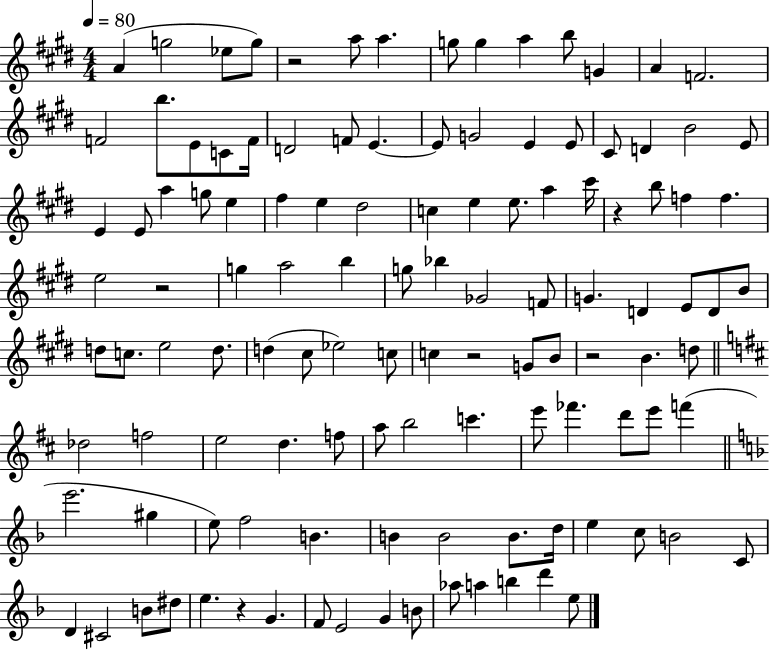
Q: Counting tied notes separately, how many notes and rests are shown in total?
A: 118